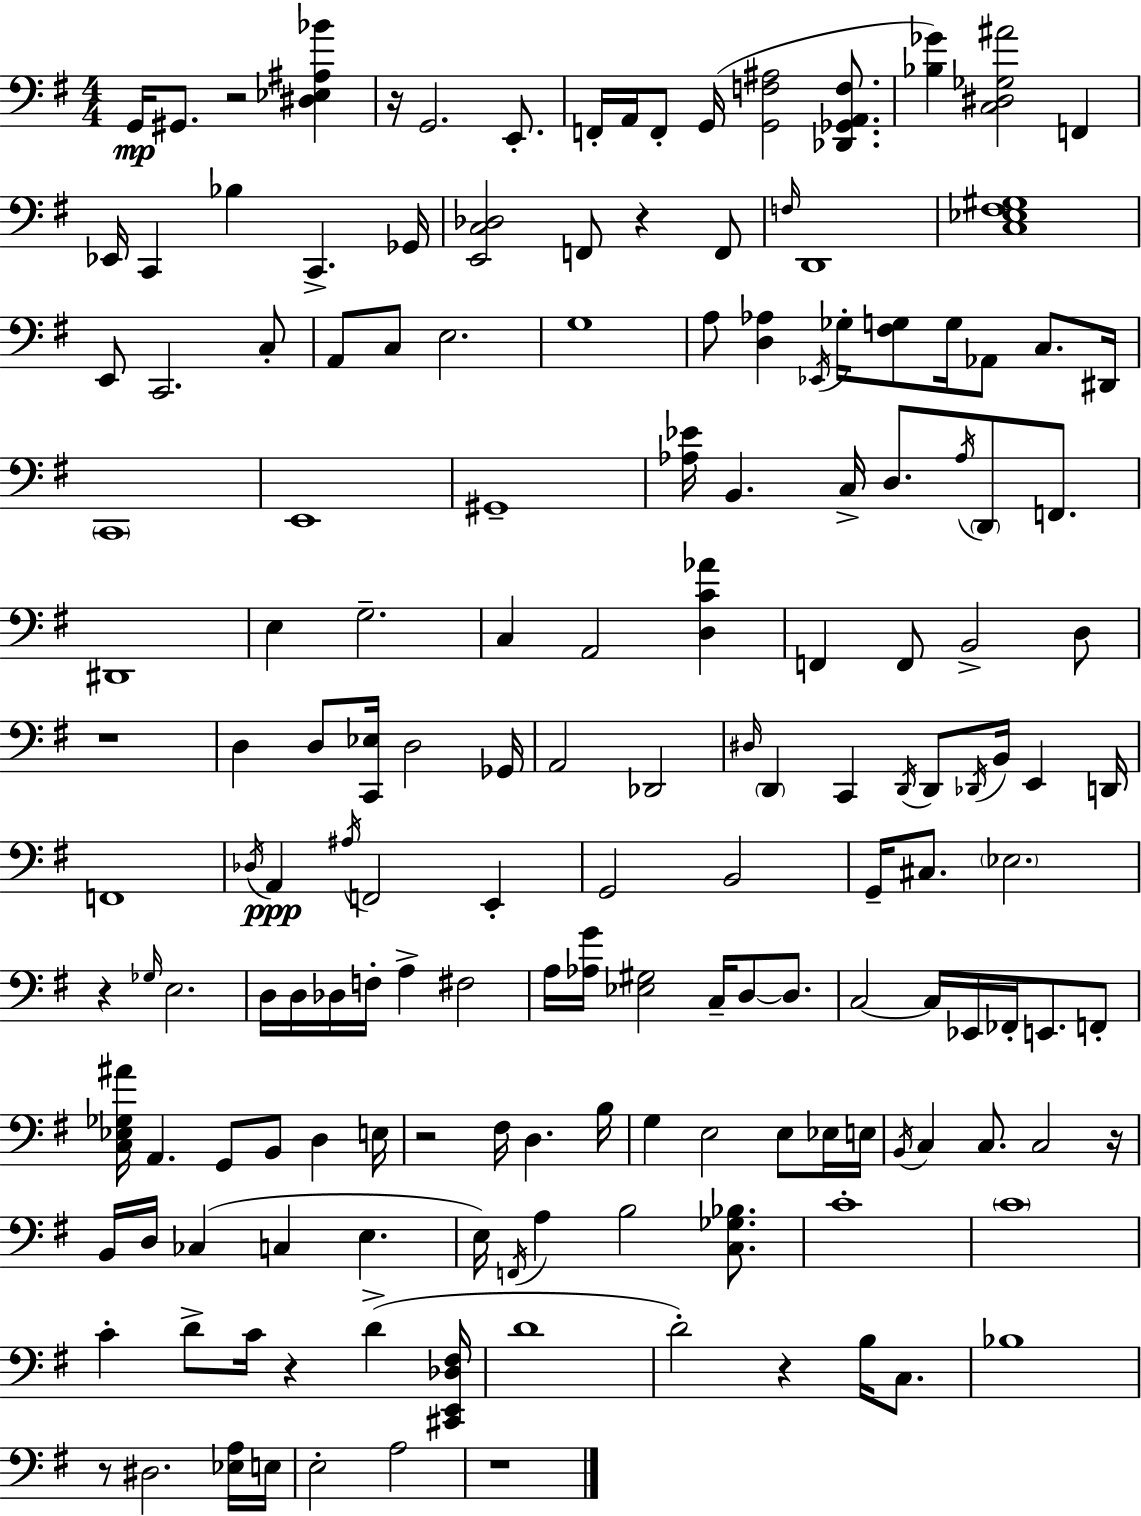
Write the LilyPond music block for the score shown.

{
  \clef bass
  \numericTimeSignature
  \time 4/4
  \key e \minor
  g,16\mp gis,8. r2 <dis ees ais bes'>4 | r16 g,2. e,8.-. | f,16-. a,16 f,8-. g,16( <g, f ais>2 <des, ges, a, f>8. | <bes ges'>4) <c dis ges ais'>2 f,4 | \break ees,16 c,4 bes4 c,4.-> ges,16 | <e, c des>2 f,8 r4 f,8 | \grace { f16 } d,1 | <c ees fis gis>1 | \break e,8 c,2. c8-. | a,8 c8 e2. | g1 | a8 <d aes>4 \acciaccatura { ees,16 } ges16-. <fis g>8 g16 aes,8 c8. dis,16 | \break \parenthesize c,1 | e,1 | gis,1-- | <aes ees'>16 b,4. c16-> d8. \acciaccatura { aes16 } \parenthesize d,8 f,8. | \break dis,1 | e4 g2.-- | c4 a,2 <d c' aes'>4 | f,4 f,8 b,2-> d8 | \break r1 | d4 d8 <c, ees>16 d2 ges,16 | a,2 des,2 | \grace { dis16 } \parenthesize d,4 c,4 \acciaccatura { d,16 } d,8 \acciaccatura { des,16 } b,16 e,4 d,16 | \break f,1 | \acciaccatura { des16 }\ppp a,4 \acciaccatura { ais16 } f,2 e,4-. | g,2 b,2 | g,16-- cis8. \parenthesize ees2. | \break r4 \grace { ges16 } e2. | d16 d16 des16 f16-. a4-> fis2 | a16 <aes g'>16 <ees gis>2 c16-- d8~ d8. | c2~ c16 ees,16 fes,16-. e,8. f,8-. | \break <c ees ges ais'>16 a,4. g,8 b,8 d4 e16 | r2 fis16 d4. b16 | g4 e2 e8 ees16 e16 | \acciaccatura { b,16 } c4 c8. c2 r16 | \break b,16 d16 ces4( c4 e4. | e16) \acciaccatura { f,16 } a4 b2 <c ges bes>8. | c'1-. | \parenthesize c'1 | \break c'4-. d'8-> c'16 r4 d'4->( <cis, e, des fis>16 | d'1 | d'2-.) r4 b16 c8. | bes1 | \break r8 dis2. <ees a>16 e16 | e2-. a2 | r1 | \bar "|."
}